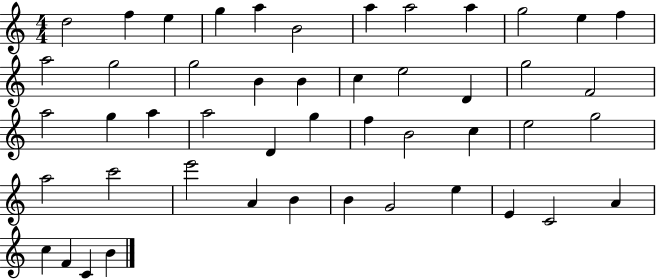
D5/h F5/q E5/q G5/q A5/q B4/h A5/q A5/h A5/q G5/h E5/q F5/q A5/h G5/h G5/h B4/q B4/q C5/q E5/h D4/q G5/h F4/h A5/h G5/q A5/q A5/h D4/q G5/q F5/q B4/h C5/q E5/h G5/h A5/h C6/h E6/h A4/q B4/q B4/q G4/h E5/q E4/q C4/h A4/q C5/q F4/q C4/q B4/q